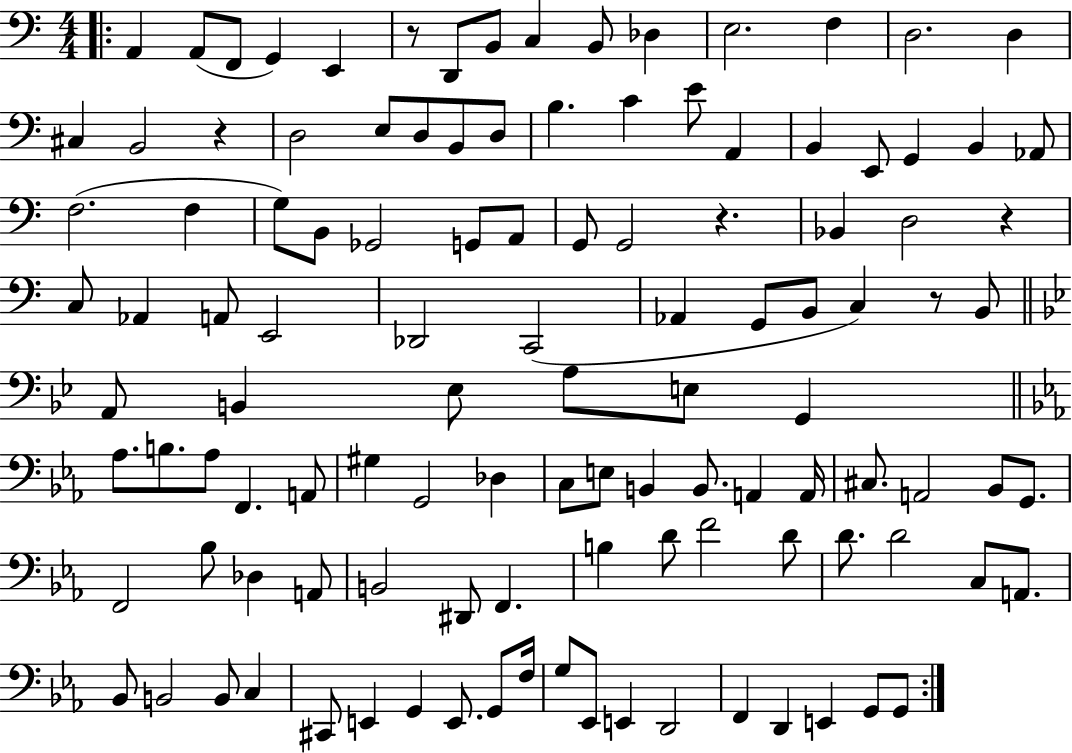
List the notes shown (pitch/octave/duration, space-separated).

A2/q A2/e F2/e G2/q E2/q R/e D2/e B2/e C3/q B2/e Db3/q E3/h. F3/q D3/h. D3/q C#3/q B2/h R/q D3/h E3/e D3/e B2/e D3/e B3/q. C4/q E4/e A2/q B2/q E2/e G2/q B2/q Ab2/e F3/h. F3/q G3/e B2/e Gb2/h G2/e A2/e G2/e G2/h R/q. Bb2/q D3/h R/q C3/e Ab2/q A2/e E2/h Db2/h C2/h Ab2/q G2/e B2/e C3/q R/e B2/e A2/e B2/q Eb3/e A3/e E3/e G2/q Ab3/e. B3/e. Ab3/e F2/q. A2/e G#3/q G2/h Db3/q C3/e E3/e B2/q B2/e. A2/q A2/s C#3/e. A2/h Bb2/e G2/e. F2/h Bb3/e Db3/q A2/e B2/h D#2/e F2/q. B3/q D4/e F4/h D4/e D4/e. D4/h C3/e A2/e. Bb2/e B2/h B2/e C3/q C#2/e E2/q G2/q E2/e. G2/e F3/s G3/e Eb2/e E2/q D2/h F2/q D2/q E2/q G2/e G2/e